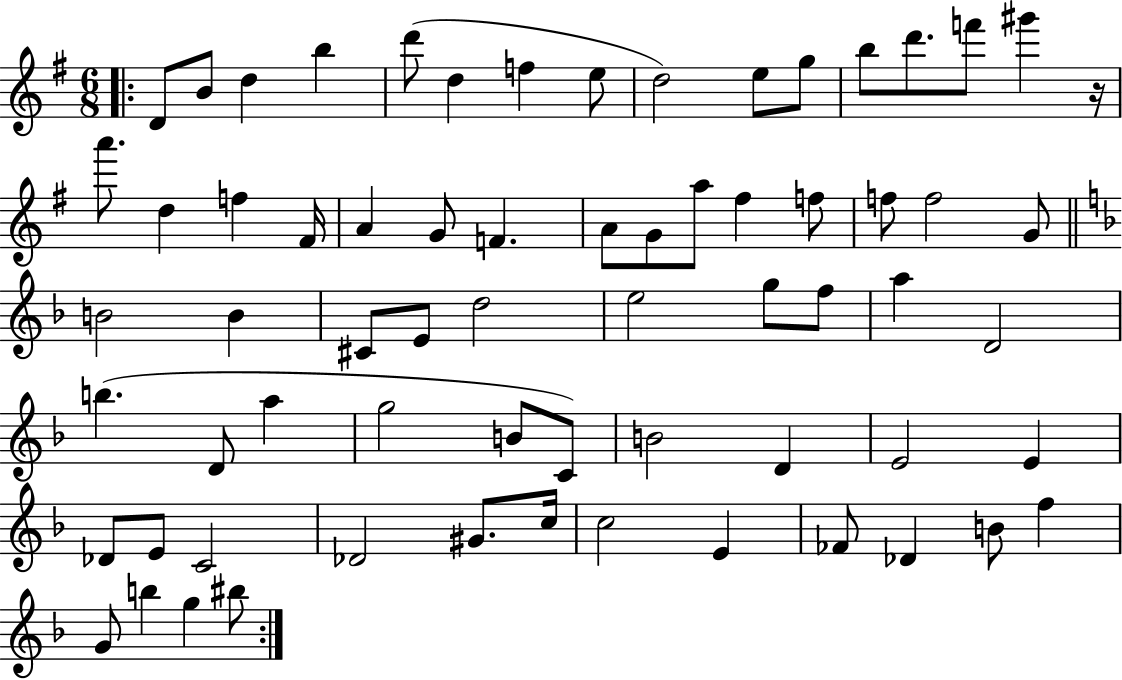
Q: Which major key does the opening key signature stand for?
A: G major